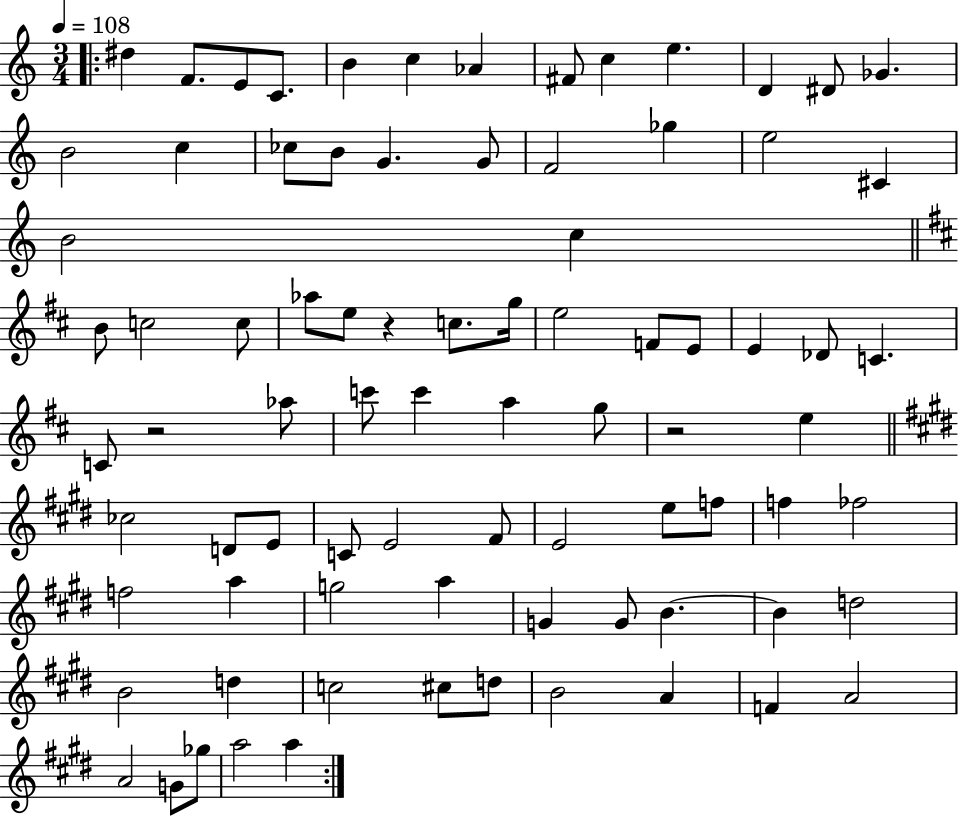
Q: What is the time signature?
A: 3/4